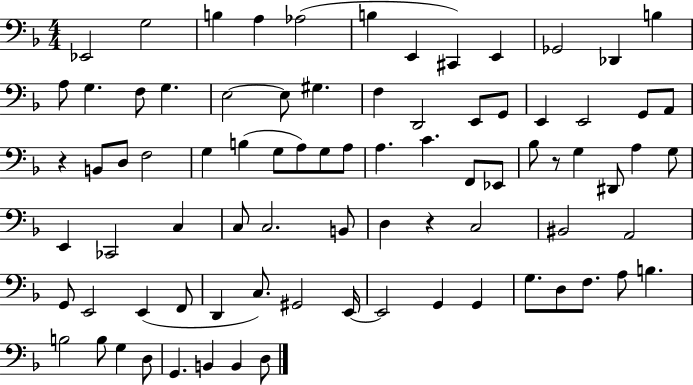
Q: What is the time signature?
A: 4/4